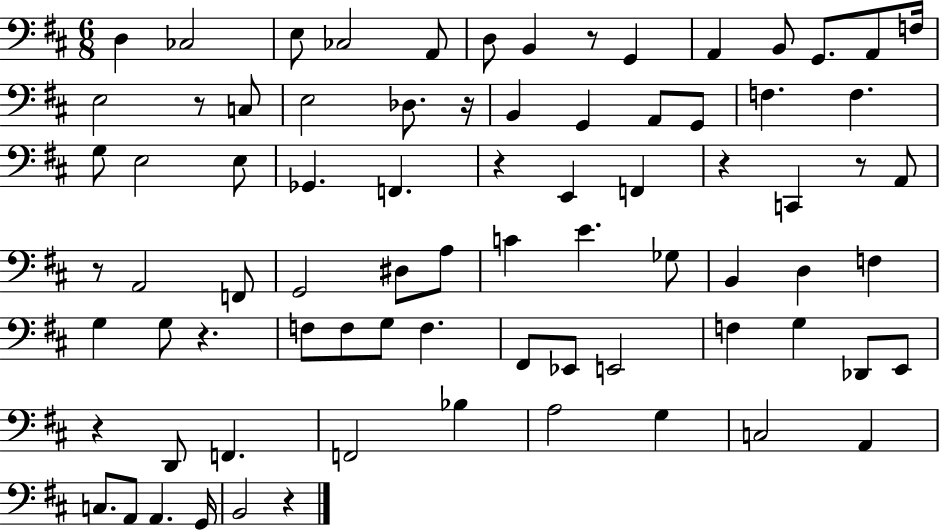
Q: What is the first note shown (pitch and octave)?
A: D3